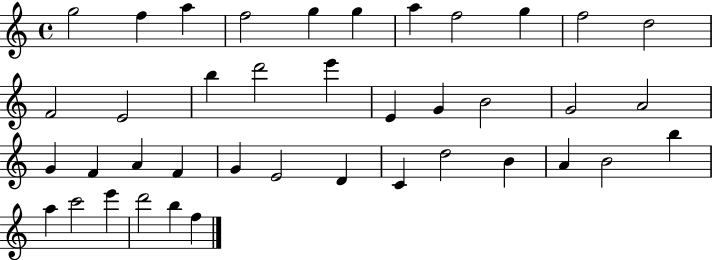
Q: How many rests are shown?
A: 0